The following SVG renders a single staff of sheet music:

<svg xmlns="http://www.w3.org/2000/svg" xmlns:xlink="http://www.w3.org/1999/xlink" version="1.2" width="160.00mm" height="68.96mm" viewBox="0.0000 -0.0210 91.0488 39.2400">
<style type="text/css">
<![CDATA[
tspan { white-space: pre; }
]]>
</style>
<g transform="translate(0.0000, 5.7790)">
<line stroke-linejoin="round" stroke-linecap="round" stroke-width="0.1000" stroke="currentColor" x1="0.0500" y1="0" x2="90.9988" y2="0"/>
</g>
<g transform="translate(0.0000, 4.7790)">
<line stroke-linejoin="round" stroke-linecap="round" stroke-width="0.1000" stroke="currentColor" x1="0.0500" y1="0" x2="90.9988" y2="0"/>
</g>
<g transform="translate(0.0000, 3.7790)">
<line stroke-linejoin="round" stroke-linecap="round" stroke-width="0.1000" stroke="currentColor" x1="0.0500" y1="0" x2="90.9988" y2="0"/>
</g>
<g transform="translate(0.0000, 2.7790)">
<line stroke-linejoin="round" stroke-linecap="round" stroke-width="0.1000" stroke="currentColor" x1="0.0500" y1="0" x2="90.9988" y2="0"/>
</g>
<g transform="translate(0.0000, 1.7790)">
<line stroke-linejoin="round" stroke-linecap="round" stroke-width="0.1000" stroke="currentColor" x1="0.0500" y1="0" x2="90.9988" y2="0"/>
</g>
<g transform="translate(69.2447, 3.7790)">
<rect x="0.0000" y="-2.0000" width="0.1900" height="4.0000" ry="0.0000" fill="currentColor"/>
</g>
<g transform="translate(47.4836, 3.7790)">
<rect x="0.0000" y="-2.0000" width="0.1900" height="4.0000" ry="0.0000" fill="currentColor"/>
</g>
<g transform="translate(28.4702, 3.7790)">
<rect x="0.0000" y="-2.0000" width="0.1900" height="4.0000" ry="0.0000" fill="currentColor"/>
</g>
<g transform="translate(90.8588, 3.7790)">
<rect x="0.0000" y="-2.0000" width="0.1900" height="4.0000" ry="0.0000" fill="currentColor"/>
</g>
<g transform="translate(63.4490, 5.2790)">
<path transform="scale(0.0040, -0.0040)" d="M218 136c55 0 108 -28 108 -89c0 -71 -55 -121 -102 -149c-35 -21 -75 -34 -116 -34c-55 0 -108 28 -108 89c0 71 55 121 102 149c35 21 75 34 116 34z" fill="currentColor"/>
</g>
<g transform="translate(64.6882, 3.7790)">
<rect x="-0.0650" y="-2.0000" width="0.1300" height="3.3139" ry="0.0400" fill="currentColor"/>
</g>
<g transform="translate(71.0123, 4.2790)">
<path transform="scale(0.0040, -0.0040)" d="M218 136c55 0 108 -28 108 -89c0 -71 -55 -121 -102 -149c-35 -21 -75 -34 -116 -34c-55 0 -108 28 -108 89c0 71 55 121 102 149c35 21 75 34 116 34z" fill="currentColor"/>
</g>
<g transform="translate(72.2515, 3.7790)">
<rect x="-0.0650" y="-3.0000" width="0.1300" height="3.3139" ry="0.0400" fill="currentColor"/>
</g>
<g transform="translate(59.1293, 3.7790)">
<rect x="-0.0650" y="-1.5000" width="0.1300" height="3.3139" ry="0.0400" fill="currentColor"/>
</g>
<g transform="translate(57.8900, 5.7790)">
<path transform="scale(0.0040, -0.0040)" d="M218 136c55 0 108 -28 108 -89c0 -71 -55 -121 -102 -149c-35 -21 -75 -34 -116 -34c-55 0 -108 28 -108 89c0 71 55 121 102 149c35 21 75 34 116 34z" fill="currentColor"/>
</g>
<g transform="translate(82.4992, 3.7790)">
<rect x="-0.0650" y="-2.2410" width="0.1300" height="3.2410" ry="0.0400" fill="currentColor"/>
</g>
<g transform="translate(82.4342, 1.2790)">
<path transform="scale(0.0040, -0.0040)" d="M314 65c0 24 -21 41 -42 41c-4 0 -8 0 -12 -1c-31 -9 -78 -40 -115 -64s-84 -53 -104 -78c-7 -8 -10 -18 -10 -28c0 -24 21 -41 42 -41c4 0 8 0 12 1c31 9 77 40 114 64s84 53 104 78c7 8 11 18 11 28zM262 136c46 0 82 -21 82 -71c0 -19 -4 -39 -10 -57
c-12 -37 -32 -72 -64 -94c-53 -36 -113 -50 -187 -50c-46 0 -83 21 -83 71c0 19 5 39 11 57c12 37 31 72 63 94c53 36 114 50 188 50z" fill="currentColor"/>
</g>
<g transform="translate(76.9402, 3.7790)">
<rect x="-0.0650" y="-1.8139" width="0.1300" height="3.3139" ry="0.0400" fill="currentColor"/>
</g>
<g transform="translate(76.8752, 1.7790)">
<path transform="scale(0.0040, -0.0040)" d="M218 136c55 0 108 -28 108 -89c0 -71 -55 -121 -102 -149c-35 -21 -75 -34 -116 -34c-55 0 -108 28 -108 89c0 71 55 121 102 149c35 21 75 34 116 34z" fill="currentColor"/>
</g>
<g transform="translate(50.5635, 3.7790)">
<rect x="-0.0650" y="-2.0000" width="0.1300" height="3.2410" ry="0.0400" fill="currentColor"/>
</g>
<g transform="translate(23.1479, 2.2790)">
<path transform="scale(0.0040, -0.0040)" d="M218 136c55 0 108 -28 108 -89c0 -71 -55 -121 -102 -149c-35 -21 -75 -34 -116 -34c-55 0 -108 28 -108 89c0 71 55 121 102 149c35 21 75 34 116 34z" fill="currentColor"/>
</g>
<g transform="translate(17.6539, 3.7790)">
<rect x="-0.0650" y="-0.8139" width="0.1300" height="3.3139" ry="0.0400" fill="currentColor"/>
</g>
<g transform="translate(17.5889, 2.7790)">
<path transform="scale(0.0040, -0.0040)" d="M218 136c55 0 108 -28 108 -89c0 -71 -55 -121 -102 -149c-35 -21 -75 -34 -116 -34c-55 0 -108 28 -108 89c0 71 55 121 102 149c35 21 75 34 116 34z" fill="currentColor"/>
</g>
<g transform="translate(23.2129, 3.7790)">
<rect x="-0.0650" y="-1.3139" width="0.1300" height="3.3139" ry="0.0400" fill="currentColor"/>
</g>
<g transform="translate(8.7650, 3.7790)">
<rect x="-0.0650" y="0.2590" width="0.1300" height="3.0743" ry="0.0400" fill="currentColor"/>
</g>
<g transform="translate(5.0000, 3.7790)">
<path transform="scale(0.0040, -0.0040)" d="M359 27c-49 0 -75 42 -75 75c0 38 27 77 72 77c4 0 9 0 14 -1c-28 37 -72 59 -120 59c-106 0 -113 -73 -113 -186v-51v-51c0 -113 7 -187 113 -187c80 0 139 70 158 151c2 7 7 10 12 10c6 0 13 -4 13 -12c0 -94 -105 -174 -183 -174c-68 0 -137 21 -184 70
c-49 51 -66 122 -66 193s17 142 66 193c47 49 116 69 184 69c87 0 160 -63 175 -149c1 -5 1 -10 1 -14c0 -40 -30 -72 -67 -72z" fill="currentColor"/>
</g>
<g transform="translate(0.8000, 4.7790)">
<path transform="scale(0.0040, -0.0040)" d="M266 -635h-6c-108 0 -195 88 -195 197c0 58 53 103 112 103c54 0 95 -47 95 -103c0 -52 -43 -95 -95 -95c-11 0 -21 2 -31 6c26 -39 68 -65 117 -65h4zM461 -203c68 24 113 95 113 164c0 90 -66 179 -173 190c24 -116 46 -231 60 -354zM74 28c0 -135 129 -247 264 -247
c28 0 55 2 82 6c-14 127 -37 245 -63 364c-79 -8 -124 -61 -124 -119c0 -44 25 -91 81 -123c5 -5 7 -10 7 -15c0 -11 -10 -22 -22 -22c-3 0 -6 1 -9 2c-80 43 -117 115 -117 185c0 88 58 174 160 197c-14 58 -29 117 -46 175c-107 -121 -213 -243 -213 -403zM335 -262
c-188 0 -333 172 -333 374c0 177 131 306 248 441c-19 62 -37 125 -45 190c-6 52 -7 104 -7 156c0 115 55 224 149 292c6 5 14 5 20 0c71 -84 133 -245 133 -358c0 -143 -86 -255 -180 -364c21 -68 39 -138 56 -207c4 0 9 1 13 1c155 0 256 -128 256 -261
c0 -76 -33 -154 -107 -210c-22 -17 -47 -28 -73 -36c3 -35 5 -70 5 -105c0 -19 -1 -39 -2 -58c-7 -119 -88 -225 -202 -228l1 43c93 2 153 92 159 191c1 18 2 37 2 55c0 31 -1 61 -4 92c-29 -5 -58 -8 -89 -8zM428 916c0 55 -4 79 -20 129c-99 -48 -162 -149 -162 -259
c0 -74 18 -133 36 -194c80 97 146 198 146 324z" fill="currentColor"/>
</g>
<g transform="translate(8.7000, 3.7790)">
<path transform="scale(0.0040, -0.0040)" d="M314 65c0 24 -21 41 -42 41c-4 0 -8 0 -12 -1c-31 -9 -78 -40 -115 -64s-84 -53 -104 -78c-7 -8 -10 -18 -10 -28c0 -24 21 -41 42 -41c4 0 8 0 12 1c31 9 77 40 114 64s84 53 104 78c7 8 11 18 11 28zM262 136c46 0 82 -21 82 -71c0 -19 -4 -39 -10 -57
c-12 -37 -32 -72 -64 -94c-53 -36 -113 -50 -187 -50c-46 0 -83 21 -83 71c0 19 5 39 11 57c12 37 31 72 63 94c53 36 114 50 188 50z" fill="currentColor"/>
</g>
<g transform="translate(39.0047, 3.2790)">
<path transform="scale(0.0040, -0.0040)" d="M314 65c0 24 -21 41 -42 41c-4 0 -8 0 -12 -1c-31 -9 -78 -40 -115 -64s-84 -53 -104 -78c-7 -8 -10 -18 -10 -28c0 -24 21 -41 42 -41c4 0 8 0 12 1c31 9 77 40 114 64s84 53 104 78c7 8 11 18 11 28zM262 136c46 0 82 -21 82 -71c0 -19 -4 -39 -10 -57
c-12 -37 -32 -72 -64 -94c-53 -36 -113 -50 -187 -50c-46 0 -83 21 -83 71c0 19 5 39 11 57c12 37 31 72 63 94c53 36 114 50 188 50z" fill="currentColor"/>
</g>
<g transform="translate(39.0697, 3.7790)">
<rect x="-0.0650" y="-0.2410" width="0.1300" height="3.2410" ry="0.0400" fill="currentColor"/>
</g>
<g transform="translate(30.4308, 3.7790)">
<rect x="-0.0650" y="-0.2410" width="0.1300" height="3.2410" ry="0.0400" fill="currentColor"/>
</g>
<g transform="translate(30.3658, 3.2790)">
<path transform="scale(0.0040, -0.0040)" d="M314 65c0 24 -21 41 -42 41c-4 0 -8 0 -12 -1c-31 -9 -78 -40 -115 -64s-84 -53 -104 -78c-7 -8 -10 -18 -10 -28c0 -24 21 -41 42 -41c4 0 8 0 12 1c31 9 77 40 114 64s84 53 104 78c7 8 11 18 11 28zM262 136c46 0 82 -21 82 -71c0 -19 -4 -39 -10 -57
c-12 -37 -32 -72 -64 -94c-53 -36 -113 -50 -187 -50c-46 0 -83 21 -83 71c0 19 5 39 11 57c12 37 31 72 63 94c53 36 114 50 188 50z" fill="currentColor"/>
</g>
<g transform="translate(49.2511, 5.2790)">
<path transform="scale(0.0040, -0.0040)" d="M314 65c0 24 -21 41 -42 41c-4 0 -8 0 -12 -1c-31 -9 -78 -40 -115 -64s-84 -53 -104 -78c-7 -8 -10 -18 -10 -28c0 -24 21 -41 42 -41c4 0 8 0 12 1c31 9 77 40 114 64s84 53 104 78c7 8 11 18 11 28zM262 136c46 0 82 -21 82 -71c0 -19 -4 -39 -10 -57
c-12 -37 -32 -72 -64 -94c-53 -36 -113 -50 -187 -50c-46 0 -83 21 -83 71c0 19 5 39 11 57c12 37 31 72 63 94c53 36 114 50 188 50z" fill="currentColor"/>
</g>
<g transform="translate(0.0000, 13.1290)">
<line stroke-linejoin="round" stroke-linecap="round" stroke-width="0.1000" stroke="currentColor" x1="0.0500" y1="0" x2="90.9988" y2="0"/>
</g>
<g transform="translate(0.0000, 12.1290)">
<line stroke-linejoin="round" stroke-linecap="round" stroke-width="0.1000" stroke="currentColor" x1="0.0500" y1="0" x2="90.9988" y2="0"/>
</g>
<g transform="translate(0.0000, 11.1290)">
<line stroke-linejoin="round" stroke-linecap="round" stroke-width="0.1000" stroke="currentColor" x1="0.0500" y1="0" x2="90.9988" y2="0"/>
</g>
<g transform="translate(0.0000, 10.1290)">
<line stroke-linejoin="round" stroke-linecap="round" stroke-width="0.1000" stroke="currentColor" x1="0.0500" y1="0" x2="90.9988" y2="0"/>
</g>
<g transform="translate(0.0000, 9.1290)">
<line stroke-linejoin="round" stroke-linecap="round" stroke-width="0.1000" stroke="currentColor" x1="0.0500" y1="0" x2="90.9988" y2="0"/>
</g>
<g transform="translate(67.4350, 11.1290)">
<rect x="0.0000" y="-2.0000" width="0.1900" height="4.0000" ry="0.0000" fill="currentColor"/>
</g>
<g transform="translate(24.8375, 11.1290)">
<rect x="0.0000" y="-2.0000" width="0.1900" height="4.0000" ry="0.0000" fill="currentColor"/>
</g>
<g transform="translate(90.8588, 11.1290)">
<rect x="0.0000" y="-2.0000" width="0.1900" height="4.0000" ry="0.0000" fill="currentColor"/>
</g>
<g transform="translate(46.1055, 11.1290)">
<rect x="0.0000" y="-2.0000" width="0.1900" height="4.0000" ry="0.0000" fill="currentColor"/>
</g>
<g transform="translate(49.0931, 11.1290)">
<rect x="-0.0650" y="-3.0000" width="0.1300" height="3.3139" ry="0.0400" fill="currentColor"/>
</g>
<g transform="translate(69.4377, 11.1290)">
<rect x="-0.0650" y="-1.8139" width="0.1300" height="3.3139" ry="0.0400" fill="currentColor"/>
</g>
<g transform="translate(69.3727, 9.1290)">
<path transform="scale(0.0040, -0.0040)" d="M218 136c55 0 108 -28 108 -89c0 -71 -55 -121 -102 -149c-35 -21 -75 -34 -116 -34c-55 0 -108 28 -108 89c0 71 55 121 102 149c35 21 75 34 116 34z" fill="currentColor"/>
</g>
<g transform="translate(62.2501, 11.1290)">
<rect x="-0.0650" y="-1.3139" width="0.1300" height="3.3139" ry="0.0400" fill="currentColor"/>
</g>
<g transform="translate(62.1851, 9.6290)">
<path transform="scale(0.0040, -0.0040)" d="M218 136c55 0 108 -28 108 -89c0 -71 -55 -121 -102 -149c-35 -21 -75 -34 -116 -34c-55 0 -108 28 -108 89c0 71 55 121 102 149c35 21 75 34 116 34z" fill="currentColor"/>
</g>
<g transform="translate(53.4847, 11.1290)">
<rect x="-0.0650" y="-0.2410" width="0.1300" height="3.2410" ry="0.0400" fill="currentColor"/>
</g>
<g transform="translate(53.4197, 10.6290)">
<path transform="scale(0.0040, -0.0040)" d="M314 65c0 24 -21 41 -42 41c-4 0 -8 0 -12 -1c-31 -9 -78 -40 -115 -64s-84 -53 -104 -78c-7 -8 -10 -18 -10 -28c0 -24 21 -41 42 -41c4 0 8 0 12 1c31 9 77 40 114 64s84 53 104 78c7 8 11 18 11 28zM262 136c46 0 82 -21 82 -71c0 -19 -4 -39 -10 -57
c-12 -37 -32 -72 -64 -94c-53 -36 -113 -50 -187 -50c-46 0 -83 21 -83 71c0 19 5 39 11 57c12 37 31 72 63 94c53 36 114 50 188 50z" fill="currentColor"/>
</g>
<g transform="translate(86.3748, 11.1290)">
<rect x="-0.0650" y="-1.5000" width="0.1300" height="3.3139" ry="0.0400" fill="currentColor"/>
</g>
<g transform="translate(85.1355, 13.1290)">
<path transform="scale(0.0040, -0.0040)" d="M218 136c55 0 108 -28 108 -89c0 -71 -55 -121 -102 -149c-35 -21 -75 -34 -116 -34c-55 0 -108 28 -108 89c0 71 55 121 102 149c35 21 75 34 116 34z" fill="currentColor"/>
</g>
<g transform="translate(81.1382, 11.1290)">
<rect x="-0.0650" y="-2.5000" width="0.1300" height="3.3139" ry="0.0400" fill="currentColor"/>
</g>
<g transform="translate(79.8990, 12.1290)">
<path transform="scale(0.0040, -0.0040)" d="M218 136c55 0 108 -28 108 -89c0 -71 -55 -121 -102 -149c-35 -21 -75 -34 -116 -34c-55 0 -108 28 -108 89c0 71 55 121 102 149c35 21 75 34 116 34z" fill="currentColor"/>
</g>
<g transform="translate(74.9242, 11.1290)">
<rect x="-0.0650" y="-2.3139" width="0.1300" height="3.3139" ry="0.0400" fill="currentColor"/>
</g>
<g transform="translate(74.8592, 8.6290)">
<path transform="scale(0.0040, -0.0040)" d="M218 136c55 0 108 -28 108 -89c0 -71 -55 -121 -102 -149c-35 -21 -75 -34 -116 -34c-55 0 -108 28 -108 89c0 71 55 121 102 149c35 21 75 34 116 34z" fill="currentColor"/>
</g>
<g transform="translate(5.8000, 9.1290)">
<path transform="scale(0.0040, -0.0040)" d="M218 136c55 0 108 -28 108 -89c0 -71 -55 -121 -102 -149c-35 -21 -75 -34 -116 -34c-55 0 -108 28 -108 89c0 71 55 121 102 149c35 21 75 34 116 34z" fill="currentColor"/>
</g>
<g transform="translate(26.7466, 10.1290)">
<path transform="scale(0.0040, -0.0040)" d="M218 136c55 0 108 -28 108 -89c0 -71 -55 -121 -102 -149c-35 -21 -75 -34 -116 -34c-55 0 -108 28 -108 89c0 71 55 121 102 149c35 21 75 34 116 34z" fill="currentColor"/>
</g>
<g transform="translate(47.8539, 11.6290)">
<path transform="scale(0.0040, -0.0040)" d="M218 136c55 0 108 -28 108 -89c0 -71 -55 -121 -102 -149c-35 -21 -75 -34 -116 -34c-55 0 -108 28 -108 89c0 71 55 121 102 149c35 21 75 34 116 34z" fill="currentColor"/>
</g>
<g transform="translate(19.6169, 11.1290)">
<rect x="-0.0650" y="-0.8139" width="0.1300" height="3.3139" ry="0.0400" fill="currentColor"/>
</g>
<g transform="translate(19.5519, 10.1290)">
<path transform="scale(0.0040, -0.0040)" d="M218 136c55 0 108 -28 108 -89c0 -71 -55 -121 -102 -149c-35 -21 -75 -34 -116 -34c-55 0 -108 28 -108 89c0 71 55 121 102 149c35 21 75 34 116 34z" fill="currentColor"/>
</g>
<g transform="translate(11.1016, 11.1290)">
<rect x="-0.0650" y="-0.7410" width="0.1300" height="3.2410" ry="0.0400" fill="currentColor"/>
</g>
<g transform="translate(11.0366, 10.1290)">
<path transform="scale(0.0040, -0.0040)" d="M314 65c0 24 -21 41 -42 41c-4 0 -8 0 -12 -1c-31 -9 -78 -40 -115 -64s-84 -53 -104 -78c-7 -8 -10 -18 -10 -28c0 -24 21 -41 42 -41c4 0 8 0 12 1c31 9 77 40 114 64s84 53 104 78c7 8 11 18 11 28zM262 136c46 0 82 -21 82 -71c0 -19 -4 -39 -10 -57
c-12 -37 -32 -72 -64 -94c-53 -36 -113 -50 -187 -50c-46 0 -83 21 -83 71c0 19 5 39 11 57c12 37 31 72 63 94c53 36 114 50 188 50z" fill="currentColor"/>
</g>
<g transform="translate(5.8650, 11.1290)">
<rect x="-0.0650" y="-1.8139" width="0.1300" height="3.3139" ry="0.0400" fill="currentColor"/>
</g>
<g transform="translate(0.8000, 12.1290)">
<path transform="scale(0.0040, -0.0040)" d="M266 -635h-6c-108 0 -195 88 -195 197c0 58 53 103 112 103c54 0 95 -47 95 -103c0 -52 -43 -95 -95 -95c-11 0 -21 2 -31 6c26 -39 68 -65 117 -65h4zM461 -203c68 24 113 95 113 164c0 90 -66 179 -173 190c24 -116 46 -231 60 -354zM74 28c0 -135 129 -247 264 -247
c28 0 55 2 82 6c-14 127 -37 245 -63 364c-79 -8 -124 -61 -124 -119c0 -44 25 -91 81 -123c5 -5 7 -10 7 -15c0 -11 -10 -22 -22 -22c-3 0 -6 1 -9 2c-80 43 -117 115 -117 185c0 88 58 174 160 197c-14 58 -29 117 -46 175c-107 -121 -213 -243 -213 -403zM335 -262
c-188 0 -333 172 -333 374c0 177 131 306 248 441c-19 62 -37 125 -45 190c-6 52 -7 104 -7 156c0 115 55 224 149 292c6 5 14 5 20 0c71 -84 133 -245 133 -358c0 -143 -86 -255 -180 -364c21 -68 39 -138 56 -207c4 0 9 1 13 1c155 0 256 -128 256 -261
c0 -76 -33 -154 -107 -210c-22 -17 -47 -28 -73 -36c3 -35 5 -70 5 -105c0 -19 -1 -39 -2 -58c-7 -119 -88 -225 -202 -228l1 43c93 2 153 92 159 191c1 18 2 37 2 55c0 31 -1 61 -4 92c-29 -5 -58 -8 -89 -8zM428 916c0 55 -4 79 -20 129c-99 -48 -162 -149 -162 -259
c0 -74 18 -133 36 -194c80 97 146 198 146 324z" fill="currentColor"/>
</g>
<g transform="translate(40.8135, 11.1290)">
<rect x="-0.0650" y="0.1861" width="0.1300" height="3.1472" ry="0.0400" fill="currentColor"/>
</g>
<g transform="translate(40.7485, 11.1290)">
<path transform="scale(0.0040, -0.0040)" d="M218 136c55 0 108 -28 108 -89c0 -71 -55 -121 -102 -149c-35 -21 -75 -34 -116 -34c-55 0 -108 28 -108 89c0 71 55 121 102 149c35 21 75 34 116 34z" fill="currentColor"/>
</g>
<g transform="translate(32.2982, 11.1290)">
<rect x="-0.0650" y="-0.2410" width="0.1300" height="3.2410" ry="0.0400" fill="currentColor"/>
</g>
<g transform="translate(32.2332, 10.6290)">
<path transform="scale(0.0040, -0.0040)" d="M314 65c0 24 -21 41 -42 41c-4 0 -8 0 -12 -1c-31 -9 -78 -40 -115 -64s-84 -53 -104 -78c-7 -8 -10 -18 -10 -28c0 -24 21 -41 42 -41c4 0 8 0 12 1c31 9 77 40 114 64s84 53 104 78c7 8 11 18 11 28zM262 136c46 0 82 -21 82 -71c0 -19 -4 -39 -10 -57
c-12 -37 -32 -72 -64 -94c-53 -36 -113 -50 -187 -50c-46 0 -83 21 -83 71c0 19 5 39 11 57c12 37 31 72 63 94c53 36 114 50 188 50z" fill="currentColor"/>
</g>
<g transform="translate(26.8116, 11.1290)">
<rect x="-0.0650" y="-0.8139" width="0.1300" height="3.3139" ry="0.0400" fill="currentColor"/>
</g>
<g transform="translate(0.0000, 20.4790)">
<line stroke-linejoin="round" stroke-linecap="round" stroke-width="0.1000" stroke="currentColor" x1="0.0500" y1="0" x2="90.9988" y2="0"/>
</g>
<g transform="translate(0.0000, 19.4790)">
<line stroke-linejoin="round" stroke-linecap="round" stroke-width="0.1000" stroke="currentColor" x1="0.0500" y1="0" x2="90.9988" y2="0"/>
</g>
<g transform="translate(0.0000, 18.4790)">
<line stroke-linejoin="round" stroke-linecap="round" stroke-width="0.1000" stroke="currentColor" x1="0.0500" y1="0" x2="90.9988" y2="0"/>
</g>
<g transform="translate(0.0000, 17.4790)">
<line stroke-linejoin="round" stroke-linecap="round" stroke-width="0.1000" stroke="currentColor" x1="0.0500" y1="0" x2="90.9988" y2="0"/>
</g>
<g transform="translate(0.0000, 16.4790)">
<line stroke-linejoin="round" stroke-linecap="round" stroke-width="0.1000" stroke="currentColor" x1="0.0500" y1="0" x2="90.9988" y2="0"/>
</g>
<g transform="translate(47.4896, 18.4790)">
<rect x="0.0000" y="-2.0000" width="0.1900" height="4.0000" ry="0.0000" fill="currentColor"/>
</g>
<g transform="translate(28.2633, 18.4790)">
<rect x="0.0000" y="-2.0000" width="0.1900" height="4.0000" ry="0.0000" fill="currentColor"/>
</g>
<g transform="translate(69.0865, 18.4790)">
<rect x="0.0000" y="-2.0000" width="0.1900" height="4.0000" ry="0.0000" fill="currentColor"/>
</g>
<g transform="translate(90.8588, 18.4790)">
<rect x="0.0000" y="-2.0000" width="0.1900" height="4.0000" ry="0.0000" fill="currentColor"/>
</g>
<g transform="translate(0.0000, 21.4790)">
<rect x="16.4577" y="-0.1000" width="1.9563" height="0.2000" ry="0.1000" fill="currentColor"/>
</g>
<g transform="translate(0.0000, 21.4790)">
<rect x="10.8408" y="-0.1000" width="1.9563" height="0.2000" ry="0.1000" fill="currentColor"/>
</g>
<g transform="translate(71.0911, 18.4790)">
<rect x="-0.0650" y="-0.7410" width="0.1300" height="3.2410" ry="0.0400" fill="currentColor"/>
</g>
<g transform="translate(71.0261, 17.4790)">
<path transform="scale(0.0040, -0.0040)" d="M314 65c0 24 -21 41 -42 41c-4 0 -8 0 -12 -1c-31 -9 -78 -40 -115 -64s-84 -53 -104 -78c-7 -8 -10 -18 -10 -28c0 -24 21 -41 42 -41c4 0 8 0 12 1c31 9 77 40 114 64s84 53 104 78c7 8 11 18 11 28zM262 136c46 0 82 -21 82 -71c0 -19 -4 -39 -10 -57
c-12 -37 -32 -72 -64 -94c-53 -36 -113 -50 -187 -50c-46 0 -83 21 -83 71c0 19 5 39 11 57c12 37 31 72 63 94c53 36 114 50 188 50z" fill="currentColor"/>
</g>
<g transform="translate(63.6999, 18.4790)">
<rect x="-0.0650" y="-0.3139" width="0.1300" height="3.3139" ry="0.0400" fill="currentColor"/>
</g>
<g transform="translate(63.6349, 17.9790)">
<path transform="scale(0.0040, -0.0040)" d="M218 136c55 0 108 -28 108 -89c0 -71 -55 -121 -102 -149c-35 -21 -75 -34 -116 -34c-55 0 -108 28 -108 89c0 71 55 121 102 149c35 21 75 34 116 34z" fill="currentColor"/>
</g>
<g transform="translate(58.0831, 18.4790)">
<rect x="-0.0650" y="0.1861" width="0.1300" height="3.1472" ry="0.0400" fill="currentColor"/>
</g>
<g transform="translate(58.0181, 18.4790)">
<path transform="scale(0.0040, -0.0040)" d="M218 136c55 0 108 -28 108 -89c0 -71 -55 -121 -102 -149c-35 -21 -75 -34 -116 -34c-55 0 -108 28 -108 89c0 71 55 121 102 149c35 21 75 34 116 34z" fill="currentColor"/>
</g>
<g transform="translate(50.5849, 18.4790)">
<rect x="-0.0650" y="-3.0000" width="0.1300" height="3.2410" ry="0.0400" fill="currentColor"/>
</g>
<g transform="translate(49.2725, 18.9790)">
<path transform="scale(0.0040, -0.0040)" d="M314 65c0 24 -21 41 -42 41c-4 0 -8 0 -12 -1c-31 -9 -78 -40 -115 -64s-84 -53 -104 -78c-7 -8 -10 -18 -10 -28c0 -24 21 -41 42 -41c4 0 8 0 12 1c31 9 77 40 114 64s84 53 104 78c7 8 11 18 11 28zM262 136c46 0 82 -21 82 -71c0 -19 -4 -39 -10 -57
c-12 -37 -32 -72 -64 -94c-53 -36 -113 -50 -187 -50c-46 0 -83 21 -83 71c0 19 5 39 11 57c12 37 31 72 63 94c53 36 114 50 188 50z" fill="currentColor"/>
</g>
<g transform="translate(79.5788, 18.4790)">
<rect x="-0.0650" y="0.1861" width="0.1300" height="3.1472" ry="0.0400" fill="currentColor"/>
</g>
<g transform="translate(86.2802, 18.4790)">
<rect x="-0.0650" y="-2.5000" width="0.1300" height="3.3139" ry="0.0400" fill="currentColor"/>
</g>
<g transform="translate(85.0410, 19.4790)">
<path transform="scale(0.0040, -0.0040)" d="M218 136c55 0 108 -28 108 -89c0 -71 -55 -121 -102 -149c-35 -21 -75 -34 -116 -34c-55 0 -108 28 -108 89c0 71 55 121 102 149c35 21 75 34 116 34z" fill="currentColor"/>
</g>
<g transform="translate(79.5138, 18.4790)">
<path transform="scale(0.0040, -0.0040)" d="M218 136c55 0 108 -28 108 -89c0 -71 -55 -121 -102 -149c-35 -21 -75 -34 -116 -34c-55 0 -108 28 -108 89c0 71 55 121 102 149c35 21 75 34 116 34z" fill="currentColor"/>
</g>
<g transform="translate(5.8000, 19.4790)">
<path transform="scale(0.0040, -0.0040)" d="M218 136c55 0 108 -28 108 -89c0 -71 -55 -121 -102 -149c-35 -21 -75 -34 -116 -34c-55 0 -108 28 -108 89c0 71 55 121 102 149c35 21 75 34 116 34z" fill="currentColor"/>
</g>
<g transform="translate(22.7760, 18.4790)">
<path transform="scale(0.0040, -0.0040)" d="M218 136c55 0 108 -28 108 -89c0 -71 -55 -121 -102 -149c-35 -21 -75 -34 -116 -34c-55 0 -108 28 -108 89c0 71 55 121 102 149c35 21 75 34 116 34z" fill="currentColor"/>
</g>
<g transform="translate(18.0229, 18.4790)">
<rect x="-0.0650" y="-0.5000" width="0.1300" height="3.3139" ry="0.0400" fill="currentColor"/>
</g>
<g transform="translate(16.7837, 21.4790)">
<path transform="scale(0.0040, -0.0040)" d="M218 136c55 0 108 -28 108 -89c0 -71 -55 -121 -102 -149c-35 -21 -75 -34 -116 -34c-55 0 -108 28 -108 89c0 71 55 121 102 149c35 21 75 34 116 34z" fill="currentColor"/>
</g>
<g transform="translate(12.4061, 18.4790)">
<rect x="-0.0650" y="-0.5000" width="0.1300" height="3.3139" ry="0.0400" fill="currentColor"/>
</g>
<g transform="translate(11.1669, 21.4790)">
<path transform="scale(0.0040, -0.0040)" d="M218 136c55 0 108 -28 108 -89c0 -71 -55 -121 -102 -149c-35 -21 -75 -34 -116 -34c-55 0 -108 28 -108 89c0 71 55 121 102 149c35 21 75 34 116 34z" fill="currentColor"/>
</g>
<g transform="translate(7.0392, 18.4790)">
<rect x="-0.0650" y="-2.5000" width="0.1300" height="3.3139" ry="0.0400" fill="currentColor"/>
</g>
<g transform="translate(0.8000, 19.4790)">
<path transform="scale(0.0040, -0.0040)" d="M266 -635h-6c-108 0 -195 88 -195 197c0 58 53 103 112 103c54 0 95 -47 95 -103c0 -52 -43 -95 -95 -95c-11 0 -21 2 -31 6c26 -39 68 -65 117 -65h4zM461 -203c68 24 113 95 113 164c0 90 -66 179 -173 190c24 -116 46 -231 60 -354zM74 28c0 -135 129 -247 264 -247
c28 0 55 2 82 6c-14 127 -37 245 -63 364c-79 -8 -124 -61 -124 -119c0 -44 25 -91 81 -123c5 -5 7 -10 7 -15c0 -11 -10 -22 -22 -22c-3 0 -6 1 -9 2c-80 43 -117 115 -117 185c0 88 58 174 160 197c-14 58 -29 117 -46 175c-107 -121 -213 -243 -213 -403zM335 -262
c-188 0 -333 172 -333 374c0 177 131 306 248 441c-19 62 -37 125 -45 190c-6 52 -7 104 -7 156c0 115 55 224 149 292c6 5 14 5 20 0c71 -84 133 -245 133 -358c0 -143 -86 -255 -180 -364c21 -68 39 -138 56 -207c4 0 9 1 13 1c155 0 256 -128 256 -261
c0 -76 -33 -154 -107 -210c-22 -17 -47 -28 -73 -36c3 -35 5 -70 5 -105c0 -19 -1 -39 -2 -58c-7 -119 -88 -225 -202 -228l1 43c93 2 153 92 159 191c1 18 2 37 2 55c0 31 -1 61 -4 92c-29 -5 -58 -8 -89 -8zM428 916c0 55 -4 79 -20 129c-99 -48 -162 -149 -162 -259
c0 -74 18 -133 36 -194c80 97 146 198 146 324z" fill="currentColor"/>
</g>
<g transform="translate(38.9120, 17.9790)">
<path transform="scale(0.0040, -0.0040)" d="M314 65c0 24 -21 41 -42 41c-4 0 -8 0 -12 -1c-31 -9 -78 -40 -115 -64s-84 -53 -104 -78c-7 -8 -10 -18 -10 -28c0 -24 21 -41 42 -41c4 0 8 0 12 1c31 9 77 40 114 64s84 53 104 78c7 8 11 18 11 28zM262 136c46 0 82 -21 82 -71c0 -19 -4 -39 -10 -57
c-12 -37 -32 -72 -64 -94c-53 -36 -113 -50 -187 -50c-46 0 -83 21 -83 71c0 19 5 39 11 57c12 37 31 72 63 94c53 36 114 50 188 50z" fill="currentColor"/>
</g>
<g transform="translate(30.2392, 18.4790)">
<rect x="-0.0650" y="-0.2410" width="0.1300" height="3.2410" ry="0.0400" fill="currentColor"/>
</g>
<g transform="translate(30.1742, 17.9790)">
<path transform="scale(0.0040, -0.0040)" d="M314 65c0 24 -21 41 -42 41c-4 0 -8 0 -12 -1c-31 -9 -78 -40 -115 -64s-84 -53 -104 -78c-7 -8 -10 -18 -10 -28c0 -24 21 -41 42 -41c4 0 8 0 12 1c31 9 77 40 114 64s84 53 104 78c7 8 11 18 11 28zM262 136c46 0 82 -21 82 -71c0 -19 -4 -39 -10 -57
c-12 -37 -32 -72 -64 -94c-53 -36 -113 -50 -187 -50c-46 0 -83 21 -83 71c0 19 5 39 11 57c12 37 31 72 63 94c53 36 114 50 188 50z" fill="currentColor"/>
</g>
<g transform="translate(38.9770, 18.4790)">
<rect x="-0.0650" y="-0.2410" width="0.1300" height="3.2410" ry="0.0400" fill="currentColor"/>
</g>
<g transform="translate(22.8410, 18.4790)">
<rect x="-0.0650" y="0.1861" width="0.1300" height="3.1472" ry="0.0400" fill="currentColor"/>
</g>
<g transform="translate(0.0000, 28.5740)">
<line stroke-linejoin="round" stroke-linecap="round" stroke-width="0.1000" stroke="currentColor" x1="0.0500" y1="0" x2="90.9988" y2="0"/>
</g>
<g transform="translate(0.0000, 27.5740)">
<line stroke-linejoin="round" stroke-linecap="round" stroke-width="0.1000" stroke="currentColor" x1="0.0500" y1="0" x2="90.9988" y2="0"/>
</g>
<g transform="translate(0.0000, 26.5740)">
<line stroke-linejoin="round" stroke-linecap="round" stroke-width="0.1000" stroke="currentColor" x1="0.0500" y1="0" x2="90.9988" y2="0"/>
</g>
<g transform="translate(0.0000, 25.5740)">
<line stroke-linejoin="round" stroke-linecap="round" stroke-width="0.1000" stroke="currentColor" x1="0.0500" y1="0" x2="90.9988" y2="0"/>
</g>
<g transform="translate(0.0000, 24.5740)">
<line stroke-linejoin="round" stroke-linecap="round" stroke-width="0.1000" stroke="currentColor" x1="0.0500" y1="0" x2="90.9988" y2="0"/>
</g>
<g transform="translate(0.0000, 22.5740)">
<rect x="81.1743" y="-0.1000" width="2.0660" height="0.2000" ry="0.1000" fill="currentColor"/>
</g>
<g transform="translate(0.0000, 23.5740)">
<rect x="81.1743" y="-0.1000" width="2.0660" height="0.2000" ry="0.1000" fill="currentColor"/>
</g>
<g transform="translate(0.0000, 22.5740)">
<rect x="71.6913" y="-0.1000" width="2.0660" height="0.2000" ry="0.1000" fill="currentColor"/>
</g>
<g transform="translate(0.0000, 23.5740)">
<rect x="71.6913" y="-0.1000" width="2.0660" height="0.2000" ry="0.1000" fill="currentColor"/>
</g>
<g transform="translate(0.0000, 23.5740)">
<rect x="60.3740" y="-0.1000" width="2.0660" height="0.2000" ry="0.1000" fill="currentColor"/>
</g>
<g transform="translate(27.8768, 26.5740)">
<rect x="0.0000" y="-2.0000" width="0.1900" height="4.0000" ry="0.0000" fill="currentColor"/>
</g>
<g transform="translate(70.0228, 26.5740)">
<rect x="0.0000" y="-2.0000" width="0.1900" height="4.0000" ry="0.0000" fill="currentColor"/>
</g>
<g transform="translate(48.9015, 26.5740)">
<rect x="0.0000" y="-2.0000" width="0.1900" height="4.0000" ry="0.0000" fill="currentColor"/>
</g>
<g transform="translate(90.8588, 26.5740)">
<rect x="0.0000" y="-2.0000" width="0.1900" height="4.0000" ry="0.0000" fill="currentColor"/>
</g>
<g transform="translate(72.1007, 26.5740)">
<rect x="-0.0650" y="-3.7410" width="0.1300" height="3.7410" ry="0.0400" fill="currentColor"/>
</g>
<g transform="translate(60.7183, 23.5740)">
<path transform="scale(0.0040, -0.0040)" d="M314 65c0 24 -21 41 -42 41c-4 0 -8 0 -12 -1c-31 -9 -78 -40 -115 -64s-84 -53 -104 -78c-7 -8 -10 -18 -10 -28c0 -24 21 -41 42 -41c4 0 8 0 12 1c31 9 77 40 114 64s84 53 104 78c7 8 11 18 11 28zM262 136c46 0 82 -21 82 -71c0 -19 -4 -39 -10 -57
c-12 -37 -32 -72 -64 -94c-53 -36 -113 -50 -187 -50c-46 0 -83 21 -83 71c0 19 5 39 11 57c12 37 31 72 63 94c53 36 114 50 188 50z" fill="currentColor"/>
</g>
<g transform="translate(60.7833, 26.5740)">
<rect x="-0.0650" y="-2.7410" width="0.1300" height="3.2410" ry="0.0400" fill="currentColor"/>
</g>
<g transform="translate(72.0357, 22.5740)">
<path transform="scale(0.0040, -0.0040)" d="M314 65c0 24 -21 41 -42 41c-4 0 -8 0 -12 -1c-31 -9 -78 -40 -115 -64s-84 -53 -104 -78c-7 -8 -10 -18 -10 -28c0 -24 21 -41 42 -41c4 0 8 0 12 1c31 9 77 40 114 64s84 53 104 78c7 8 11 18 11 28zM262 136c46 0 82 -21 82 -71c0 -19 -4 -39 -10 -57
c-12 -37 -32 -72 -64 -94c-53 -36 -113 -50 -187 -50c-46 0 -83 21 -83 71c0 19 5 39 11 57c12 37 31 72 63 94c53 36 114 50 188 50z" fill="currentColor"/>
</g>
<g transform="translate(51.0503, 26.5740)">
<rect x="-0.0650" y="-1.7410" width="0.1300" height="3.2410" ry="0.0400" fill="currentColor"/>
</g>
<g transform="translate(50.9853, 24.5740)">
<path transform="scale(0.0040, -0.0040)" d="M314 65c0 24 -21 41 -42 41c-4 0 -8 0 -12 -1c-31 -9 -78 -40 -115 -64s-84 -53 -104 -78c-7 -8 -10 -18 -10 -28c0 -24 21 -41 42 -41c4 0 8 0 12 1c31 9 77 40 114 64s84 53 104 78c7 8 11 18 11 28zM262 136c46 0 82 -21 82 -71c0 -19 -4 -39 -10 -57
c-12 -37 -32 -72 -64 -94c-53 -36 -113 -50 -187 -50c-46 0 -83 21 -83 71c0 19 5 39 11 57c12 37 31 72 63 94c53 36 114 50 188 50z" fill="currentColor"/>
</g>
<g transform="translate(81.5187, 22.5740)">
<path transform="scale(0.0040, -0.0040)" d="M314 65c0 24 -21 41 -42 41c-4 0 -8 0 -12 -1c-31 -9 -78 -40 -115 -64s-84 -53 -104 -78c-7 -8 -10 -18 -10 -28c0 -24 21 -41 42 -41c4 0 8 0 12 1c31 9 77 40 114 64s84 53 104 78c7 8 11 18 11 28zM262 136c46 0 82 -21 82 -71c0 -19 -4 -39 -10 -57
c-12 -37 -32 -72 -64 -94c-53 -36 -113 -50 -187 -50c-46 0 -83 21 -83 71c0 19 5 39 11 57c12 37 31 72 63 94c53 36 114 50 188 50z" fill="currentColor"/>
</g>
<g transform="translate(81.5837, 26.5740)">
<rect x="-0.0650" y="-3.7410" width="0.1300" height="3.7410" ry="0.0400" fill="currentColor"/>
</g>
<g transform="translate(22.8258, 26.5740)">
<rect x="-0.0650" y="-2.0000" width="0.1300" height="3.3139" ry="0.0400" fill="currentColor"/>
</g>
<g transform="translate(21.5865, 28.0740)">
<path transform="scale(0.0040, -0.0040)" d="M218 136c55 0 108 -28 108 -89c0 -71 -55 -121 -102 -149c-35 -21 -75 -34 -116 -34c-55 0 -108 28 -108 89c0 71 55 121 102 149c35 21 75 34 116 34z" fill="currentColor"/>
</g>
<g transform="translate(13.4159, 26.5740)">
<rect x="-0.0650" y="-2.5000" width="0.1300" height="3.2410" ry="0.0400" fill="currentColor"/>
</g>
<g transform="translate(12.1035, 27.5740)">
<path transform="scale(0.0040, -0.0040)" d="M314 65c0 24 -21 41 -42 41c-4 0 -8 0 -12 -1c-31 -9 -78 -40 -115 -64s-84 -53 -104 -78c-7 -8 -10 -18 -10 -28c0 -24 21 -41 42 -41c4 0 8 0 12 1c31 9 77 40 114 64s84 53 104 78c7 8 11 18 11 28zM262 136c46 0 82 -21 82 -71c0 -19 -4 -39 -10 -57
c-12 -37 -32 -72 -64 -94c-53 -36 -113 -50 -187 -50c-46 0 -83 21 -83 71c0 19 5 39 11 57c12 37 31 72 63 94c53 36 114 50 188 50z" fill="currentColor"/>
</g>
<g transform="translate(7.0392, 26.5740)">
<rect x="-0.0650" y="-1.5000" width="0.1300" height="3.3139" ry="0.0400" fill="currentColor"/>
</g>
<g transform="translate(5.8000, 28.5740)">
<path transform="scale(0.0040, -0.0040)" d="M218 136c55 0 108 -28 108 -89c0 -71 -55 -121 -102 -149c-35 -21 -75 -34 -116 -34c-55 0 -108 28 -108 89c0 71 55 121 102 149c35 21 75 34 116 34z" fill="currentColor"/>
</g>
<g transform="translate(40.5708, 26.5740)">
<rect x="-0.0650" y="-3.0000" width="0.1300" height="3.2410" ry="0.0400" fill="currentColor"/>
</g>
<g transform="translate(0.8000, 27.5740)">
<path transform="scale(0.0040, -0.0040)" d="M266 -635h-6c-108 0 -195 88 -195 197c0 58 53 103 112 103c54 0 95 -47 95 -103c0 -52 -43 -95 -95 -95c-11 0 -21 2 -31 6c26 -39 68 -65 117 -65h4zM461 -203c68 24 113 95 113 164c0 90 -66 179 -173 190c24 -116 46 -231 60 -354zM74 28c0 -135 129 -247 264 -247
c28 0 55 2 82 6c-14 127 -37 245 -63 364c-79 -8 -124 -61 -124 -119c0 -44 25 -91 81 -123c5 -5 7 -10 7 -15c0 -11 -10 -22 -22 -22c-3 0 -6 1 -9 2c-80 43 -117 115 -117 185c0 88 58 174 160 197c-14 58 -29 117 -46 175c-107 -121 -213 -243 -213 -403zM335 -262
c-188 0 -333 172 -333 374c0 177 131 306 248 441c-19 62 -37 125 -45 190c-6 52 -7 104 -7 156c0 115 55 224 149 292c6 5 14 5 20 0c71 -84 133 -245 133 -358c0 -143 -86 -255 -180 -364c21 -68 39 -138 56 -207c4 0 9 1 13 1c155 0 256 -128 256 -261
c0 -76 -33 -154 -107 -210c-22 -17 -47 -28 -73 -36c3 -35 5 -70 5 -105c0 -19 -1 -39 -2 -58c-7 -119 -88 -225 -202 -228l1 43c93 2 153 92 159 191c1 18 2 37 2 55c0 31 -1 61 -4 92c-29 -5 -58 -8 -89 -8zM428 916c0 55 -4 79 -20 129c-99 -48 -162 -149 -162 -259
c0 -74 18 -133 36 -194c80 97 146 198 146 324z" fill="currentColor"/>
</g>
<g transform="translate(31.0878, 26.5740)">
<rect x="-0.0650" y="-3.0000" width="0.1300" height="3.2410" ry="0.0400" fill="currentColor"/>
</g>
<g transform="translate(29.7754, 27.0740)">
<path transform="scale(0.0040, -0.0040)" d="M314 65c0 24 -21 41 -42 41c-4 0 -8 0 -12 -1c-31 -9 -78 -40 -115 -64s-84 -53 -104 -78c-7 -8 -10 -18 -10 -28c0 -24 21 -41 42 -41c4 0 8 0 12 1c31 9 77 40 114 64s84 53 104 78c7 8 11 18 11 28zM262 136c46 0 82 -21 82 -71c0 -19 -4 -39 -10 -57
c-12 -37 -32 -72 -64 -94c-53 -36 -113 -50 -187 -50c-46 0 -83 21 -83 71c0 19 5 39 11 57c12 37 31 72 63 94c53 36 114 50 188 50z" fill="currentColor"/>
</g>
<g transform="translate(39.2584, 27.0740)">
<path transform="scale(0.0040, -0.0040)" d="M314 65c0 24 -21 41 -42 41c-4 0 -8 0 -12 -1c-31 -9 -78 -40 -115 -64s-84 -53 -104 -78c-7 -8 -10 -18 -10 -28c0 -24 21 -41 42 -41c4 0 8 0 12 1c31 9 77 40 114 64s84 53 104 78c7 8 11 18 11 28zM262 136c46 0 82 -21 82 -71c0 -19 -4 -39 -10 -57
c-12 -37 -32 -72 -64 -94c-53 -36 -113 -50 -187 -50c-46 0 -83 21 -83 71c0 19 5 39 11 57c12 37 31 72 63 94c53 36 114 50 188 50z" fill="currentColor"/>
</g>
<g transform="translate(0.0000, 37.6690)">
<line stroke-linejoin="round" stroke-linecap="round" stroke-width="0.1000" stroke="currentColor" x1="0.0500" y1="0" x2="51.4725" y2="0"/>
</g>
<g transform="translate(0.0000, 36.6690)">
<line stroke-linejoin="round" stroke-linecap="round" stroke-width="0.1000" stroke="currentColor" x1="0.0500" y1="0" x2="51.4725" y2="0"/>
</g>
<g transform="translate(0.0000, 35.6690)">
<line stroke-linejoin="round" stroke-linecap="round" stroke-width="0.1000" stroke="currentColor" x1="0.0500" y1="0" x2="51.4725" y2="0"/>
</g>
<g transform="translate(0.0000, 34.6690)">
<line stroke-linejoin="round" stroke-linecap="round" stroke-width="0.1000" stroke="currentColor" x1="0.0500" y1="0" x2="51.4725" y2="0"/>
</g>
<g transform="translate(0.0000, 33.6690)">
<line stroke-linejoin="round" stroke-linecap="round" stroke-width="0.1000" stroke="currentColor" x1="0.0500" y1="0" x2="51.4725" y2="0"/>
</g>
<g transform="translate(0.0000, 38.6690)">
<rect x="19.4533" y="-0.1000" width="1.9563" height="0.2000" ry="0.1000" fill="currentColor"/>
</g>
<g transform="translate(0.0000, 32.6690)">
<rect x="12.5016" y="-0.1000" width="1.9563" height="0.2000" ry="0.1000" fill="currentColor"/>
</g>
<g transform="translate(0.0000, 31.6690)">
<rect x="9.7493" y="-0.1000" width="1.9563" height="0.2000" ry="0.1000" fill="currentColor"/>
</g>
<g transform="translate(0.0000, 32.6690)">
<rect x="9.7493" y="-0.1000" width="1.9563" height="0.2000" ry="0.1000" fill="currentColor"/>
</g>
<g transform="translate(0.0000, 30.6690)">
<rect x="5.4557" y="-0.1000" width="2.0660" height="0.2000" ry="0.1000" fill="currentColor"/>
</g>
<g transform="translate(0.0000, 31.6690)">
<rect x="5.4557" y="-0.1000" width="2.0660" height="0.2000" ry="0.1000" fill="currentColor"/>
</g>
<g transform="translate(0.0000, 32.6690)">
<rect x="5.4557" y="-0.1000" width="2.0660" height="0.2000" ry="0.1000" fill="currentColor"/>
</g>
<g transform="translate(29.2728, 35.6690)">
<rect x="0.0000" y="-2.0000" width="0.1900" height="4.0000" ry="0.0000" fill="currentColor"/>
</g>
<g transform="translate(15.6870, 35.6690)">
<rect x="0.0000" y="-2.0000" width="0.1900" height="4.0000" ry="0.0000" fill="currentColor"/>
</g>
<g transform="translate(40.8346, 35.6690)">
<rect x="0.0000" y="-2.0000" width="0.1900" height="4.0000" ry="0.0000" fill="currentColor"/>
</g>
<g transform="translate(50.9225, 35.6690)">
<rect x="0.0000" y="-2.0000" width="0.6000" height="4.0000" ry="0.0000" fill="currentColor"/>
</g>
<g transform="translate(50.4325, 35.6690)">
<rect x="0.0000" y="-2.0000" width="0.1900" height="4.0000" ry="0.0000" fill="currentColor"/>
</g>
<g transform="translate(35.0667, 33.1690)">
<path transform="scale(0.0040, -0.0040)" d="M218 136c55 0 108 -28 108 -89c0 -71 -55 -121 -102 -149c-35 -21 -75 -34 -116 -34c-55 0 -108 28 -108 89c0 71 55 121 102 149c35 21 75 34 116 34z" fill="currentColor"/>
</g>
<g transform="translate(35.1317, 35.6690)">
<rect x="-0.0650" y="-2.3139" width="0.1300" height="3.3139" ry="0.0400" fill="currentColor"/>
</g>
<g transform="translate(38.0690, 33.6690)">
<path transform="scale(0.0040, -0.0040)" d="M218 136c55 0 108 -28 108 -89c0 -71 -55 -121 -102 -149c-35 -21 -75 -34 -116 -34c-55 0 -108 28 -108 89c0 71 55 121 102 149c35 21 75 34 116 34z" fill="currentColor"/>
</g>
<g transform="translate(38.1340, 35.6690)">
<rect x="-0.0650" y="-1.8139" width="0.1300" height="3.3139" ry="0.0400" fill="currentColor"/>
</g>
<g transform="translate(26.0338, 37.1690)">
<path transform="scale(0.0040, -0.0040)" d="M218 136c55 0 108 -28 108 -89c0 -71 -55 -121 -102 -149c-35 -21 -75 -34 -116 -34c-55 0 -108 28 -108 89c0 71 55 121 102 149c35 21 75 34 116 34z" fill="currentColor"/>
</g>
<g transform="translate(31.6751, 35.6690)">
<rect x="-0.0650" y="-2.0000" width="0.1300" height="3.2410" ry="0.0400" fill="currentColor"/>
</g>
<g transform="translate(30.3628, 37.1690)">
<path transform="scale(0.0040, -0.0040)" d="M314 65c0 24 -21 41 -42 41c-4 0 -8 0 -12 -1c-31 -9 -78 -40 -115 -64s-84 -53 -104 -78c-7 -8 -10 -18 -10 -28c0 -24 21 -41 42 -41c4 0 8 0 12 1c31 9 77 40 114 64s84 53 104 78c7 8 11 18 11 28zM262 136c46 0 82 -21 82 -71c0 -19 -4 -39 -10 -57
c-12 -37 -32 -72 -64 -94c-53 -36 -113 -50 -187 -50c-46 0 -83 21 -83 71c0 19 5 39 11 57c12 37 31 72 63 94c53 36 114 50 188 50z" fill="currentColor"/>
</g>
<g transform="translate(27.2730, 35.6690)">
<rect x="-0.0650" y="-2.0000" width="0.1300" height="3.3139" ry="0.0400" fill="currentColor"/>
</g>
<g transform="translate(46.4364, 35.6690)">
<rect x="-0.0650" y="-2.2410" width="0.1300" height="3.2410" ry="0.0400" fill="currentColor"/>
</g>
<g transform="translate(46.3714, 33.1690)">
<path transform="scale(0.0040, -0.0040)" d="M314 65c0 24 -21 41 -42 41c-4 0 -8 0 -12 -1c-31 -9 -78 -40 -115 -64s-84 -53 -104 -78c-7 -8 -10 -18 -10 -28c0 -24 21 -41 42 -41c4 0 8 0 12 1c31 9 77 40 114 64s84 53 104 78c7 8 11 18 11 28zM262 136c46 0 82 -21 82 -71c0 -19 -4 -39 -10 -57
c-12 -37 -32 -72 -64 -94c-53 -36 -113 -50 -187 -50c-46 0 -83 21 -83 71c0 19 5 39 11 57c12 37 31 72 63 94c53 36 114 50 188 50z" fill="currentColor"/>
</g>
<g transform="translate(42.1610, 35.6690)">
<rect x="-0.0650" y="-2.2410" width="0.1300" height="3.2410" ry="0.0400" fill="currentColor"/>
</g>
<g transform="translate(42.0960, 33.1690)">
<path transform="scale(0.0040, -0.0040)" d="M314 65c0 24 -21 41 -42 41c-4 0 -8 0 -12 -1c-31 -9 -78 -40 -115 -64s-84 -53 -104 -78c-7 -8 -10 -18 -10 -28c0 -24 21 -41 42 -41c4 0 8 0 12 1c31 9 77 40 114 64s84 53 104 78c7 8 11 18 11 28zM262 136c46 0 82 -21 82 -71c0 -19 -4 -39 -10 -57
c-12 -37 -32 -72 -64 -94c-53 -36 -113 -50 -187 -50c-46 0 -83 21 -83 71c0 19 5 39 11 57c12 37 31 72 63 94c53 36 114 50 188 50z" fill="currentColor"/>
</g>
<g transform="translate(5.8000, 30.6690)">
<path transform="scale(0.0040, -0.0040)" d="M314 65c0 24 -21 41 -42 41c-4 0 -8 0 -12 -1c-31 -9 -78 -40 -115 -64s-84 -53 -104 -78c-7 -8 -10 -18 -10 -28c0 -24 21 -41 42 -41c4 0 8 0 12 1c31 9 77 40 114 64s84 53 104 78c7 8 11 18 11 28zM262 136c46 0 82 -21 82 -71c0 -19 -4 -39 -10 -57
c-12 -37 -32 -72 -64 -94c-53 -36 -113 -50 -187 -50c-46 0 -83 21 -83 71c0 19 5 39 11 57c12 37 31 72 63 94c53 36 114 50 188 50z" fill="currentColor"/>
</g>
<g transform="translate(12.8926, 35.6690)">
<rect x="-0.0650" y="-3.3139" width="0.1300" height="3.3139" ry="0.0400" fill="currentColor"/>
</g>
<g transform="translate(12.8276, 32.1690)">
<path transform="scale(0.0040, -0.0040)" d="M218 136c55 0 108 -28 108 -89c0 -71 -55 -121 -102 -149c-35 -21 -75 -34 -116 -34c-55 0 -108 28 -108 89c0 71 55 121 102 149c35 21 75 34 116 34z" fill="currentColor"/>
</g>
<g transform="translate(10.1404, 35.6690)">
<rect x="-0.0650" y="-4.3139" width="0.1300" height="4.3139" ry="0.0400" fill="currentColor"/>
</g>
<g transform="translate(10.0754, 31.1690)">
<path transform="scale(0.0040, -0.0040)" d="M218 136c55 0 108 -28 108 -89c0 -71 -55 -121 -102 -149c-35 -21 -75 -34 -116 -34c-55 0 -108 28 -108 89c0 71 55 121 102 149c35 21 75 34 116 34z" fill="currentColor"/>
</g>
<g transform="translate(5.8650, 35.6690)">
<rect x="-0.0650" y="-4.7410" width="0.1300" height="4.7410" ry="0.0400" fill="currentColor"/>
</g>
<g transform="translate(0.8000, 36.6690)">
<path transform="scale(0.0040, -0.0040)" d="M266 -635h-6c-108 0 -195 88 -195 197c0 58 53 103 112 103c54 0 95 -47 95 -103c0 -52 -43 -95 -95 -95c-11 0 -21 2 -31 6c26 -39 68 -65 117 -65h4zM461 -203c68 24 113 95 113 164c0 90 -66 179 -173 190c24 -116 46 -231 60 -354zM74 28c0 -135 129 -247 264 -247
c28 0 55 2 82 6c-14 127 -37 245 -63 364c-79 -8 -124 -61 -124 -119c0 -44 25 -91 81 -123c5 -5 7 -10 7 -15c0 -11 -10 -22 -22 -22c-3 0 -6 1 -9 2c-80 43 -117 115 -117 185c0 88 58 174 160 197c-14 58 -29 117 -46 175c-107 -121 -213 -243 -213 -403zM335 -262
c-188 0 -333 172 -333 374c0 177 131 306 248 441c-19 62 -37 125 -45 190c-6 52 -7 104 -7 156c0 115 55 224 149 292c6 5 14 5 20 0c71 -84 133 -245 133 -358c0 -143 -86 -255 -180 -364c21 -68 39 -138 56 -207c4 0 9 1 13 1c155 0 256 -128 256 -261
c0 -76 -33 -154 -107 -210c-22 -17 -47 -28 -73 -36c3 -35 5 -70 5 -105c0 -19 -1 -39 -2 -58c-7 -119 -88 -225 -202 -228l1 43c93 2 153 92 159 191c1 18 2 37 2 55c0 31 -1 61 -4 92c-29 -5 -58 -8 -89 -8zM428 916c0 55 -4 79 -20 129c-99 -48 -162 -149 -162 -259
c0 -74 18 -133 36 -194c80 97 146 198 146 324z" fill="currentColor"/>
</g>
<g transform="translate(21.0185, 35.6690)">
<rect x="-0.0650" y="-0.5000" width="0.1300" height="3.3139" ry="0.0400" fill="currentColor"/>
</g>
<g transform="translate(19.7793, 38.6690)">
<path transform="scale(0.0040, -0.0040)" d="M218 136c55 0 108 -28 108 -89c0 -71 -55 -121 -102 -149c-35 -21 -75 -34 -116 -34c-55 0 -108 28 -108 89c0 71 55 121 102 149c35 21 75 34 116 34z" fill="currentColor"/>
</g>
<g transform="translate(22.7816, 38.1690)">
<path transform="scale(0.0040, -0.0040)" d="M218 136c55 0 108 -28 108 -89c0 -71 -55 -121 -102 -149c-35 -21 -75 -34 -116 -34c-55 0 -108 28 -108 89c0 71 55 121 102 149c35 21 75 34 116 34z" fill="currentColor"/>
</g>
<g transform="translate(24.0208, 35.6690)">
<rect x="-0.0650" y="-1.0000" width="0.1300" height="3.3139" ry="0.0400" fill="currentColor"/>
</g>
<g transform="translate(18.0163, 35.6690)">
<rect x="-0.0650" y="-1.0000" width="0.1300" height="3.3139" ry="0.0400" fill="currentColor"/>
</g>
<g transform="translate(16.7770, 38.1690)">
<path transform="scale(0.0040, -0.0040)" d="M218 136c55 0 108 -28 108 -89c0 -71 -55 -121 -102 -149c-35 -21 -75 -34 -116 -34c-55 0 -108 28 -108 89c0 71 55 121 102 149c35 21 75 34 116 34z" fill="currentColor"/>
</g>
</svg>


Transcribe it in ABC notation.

X:1
T:
M:C
L:1/8
K:C
B4 d2 e2 | c4 c4 | F4 E2 F2 | A2 f2 g4 |
f2 d4 d2 | d2 c4 B2 | A2 c4 e2 | f2 g2 G2 E2 |
G2 C2 C2 B2 | c4 c4 | A4 B2 c2 | d4 B2 G2 |
E2 G4 F2 | A4 A4 | f4 a4 | c'4 c'4 |
e'4 d'2 b2 | D2 C2 D2 F2 | F4 g2 f2 | g4 g4 |]